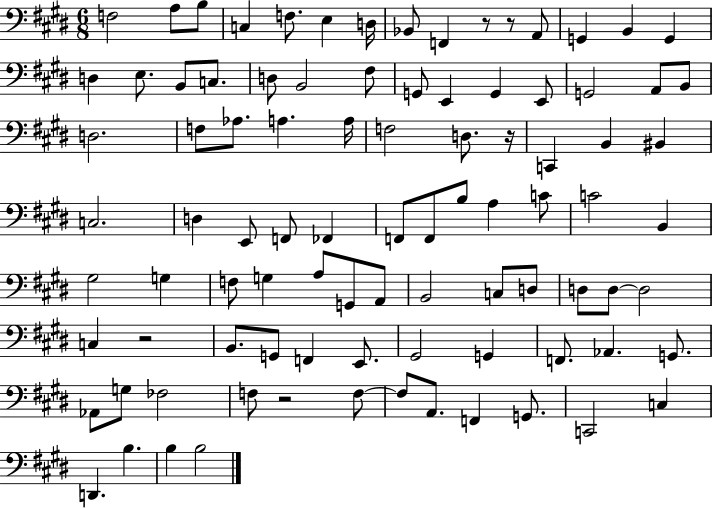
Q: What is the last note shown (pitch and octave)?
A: B3